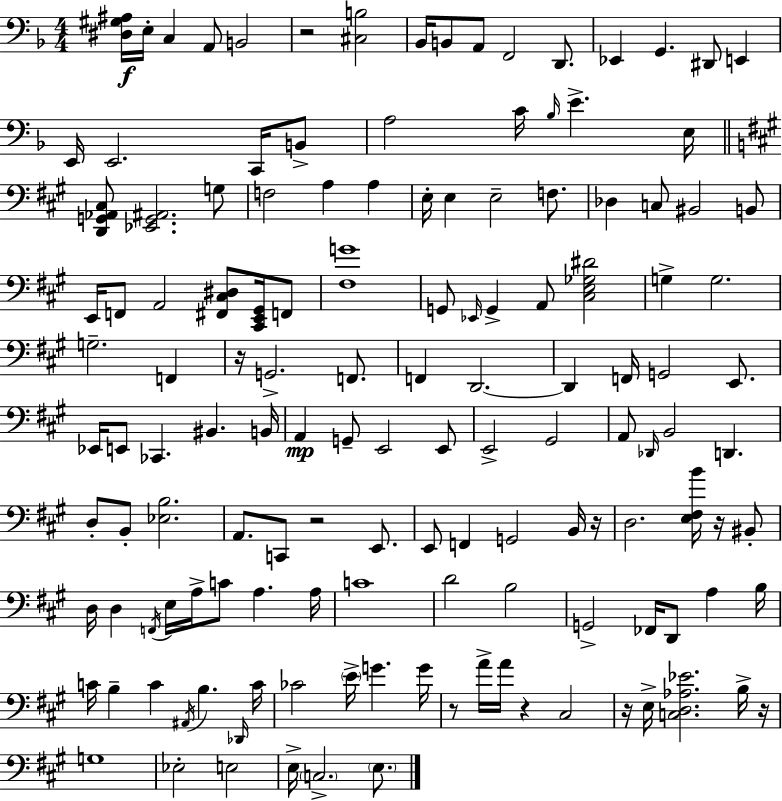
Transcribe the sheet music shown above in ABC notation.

X:1
T:
M:4/4
L:1/8
K:Dm clef=bass
!f![^D,^G,^A,]/2 .E,/2 C,2 =A,, =B,,4 | z4 [^C,=B,]4 | B,,/2 =B,, A,, F,,4 D,,3/2 | _E,,2 G,,3 ^D,, =E,,2 |
E,,/2 E,,6 C,,/2 !accent!=B,, | A,4 C/2 {B,/2} !accent!E3 E,/2 ||
K:A clef=bass
[D,,=G,,_A,,C,] [_E,,=G,,^A,,]6 =G, | =F,4 A,2 A,2 | .E,/2 E,2 !tenuto!E,4 =F,3/2 | _D,2 =C, ^B,,4 =B,, |
E,,/2 =F,, A,,4 [^F,,C,^D,] [C,,E,,G,,]/2 =F,, | [F,=G]8 | =G,, {_E,,/2} !accent!=G,,2 A,, [C,=E,_G,^D]4 | !accent!=G,2 =G,6 |
!tenuto!=G,6 =F,,2 | z/2 !accent!=G,,6 =F,,3/2 | =F,,2 D,,6- | D,,2 =F,,/2 =G,,4 E,,3/2 |
_E,,/2 =E,, _C,,3 ^B,,3 =B,,/2 | !mp!A,,2 !tenuto!=G,, E,,4 E,, | !accent!E,,4 G,,4 | A,, {_D,,/2} B,,4 =D,,3 |
.D, .B,, [_E,B,]6 | A,,3/2 =C,, z4 E,,3/2 | E,, =F,,2 =G,,4 B,,/2 z/2 | D,6 [E,F,B]/2 z/2 .^B,, |
D,/2 D,2 {/=F,,/2} E,/2 !accent!A,/2 =C A,3 A,/2 | =C8 | D4 B,4 | !accent!=G,,4 _F,,/2 D,, A,2 B,/2 |
=C/2 !tenuto!B,2 =C2 {/^A,,/2} B,3 {_D,,/2} =C/2 | _C4 !accent!E/2 =G3 =G/2 | z !accent!A/2 A/2 z2 C,4 | z/2 !accent!E,/2 [=C,D,_A,_E]6 !accent!B,/2 z/2 |
=G,8 | ._E,4 =E,4 | !accent!E,/2 !accent!=C,6 E,3/2 |]